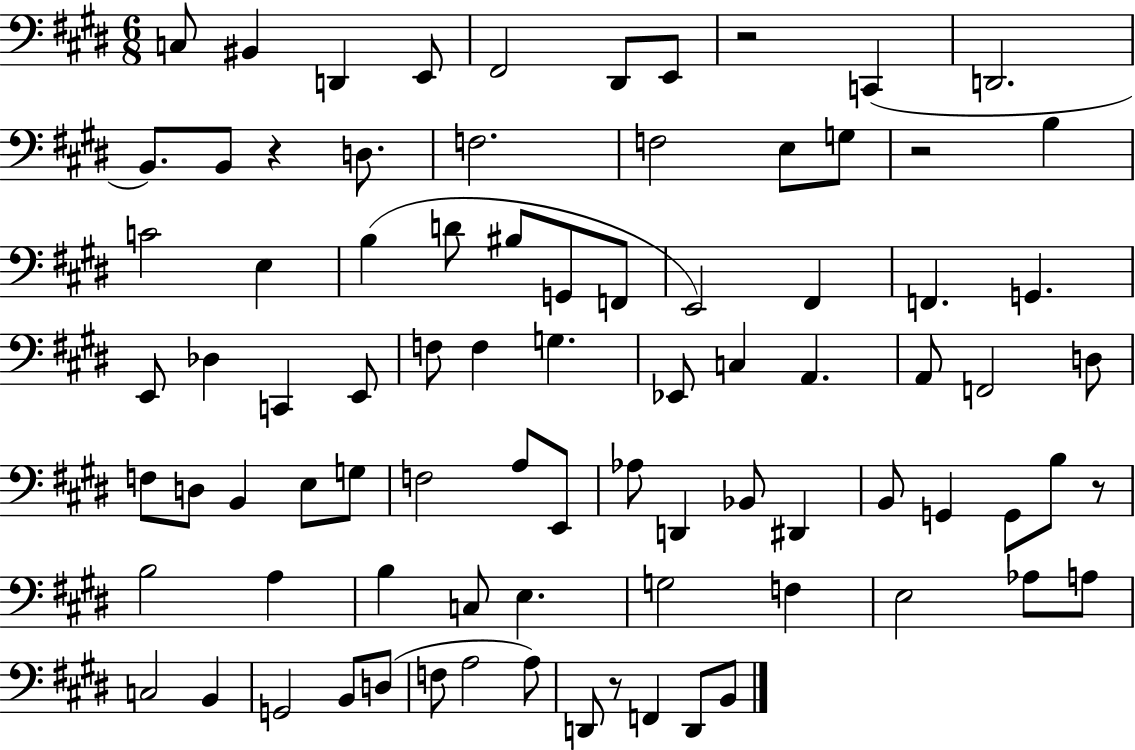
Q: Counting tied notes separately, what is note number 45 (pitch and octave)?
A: E3